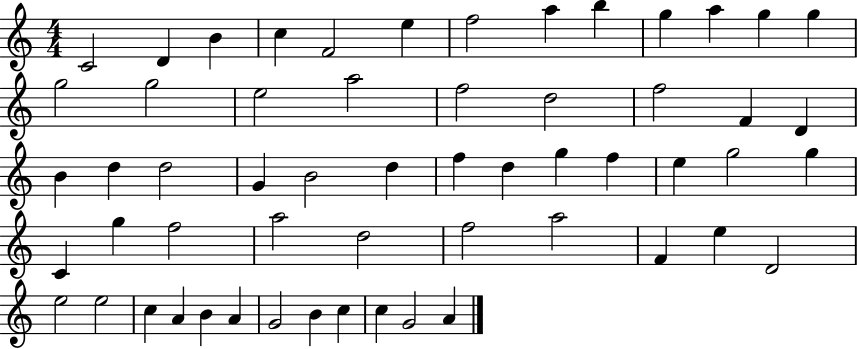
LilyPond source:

{
  \clef treble
  \numericTimeSignature
  \time 4/4
  \key c \major
  c'2 d'4 b'4 | c''4 f'2 e''4 | f''2 a''4 b''4 | g''4 a''4 g''4 g''4 | \break g''2 g''2 | e''2 a''2 | f''2 d''2 | f''2 f'4 d'4 | \break b'4 d''4 d''2 | g'4 b'2 d''4 | f''4 d''4 g''4 f''4 | e''4 g''2 g''4 | \break c'4 g''4 f''2 | a''2 d''2 | f''2 a''2 | f'4 e''4 d'2 | \break e''2 e''2 | c''4 a'4 b'4 a'4 | g'2 b'4 c''4 | c''4 g'2 a'4 | \break \bar "|."
}